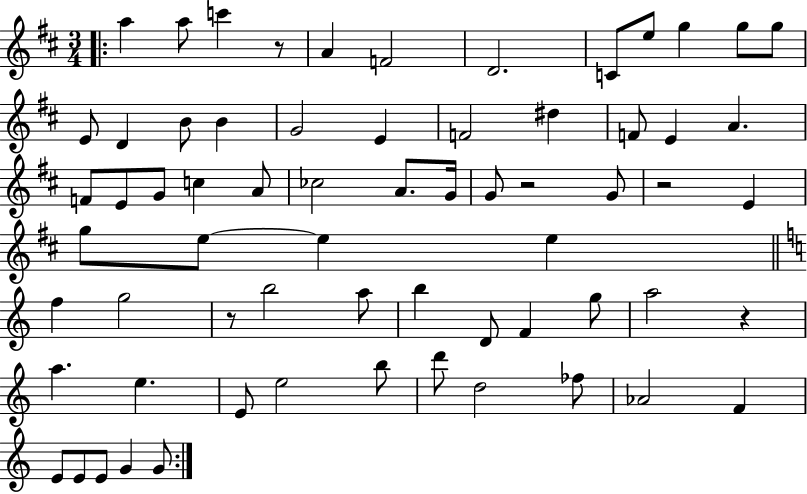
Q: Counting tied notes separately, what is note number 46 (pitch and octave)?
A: A5